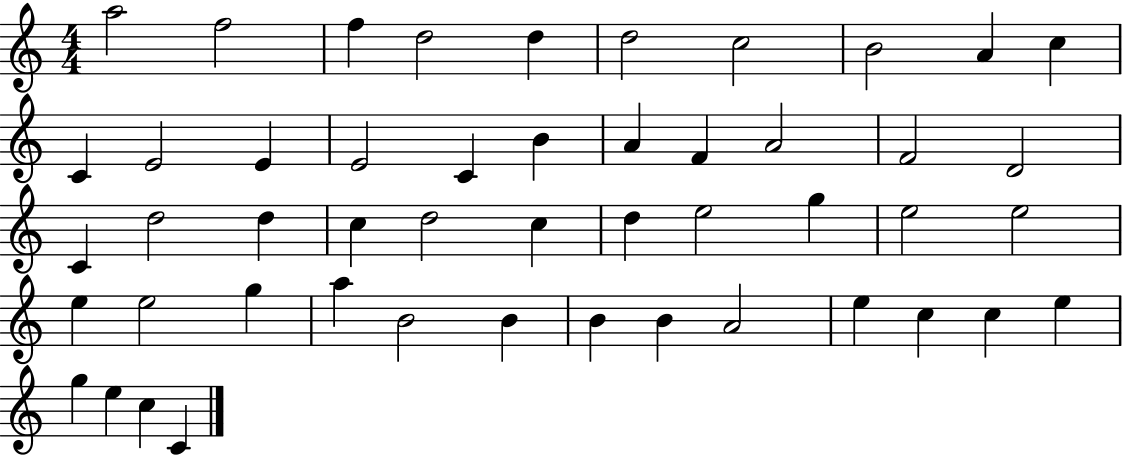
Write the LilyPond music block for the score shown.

{
  \clef treble
  \numericTimeSignature
  \time 4/4
  \key c \major
  a''2 f''2 | f''4 d''2 d''4 | d''2 c''2 | b'2 a'4 c''4 | \break c'4 e'2 e'4 | e'2 c'4 b'4 | a'4 f'4 a'2 | f'2 d'2 | \break c'4 d''2 d''4 | c''4 d''2 c''4 | d''4 e''2 g''4 | e''2 e''2 | \break e''4 e''2 g''4 | a''4 b'2 b'4 | b'4 b'4 a'2 | e''4 c''4 c''4 e''4 | \break g''4 e''4 c''4 c'4 | \bar "|."
}